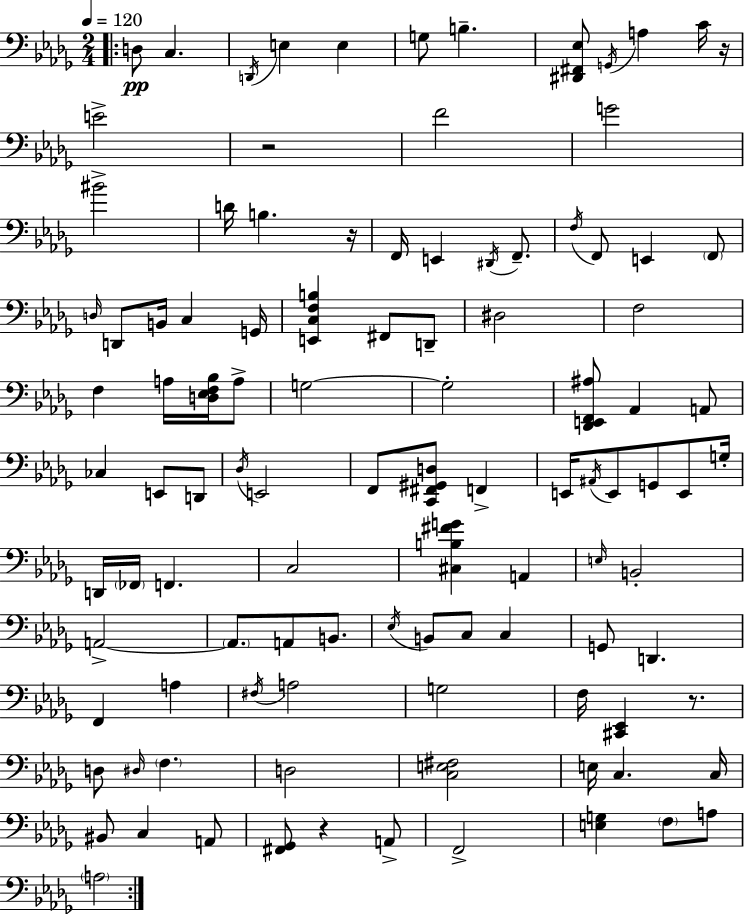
D3/e C3/q. {D2/s} E3/q E3/q G3/e B3/q. [D#2,F#2,Eb3]/e {G2/s} A3/q C4/s R/s E4/h R/h F4/h G4/h B#4/h D4/s B3/q. R/s F2/s E2/q {D#2/s} F2/e. {F3/s} F2/e E2/q F2/e {D3/s} D2/e B2/s C3/q G2/s [E2,C3,F3,B3]/q F#2/e D2/e D#3/h F3/h F3/q A3/s [D3,Eb3,F3,Bb3]/s A3/e G3/h G3/h [Db2,E2,F2,A#3]/e Ab2/q A2/e Cb3/q E2/e D2/e {Db3/s} E2/h F2/e [C2,F#2,G#2,D3]/e F2/q E2/s {A#2/s} E2/e G2/e E2/e G3/s D2/s Fb2/s F2/q. C3/h [C#3,B3,F#4,G4]/q A2/q {E3/s} B2/h A2/h A2/e. A2/e B2/e. {Eb3/s} B2/e C3/e C3/q G2/e D2/q. F2/q A3/q {F#3/s} A3/h G3/h F3/s [C#2,Eb2]/q R/e. D3/e {D#3/s} F3/q. D3/h [C3,E3,F#3]/h E3/s C3/q. C3/s B#2/e C3/q A2/e [F#2,Gb2]/e R/q A2/e F2/h [E3,G3]/q F3/e A3/e A3/h